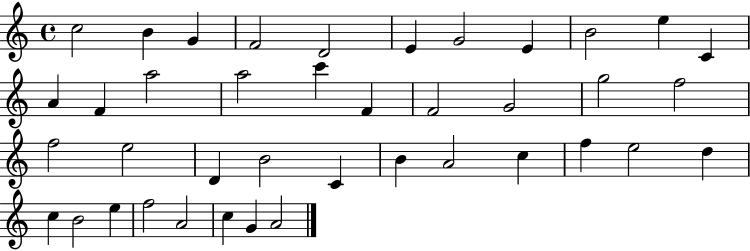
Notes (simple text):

C5/h B4/q G4/q F4/h D4/h E4/q G4/h E4/q B4/h E5/q C4/q A4/q F4/q A5/h A5/h C6/q F4/q F4/h G4/h G5/h F5/h F5/h E5/h D4/q B4/h C4/q B4/q A4/h C5/q F5/q E5/h D5/q C5/q B4/h E5/q F5/h A4/h C5/q G4/q A4/h